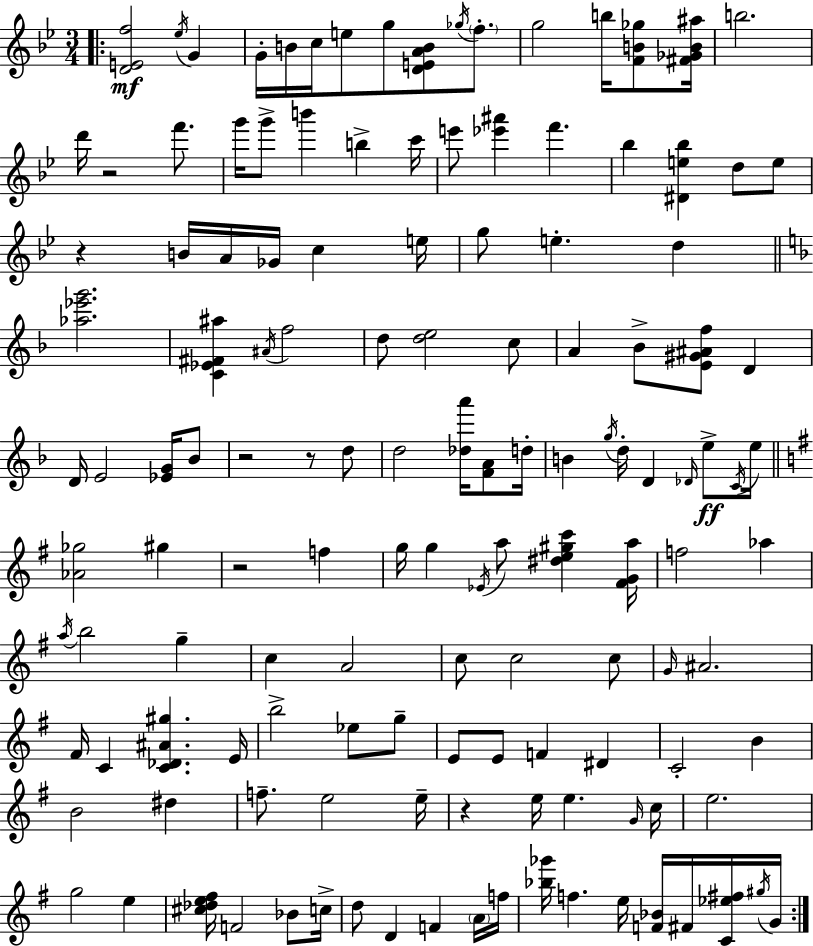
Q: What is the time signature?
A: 3/4